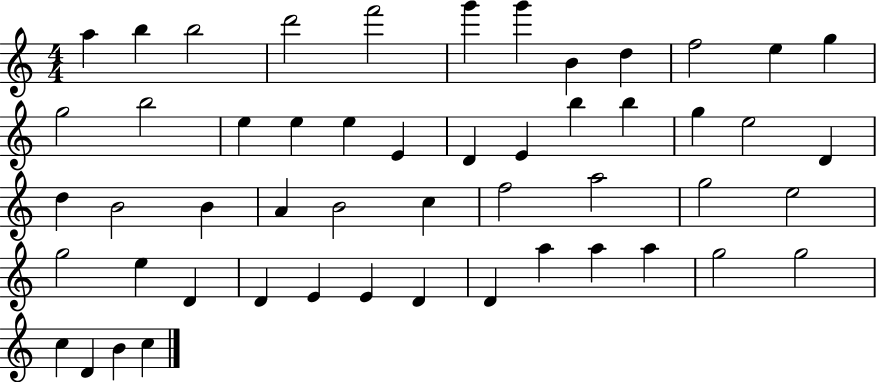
X:1
T:
M:4/4
L:1/8
K:C
a2 b2 b4 | d'4 f'4 | g'2 g'2 B2 d2 | f4 e2 g2 |
g4 b4 | e2 e2 e2 E2 | D2 E2 b2 b2 | g2 e4 D2 |
d2 B4 B2 | A2 B4 c2 | f4 a4 | g4 e4 |
g4 e2 D2 | D2 E2 E2 D2 | D2 a2 a2 a2 | g4 g4 |
c2 D2 B2 c2 |]